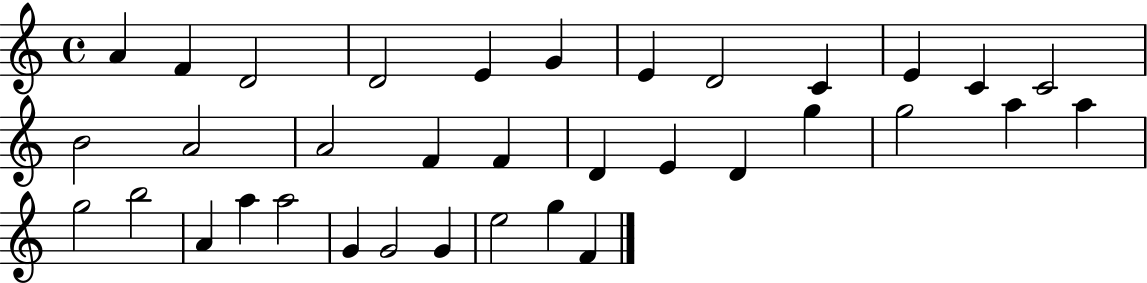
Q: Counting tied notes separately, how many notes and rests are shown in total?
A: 35